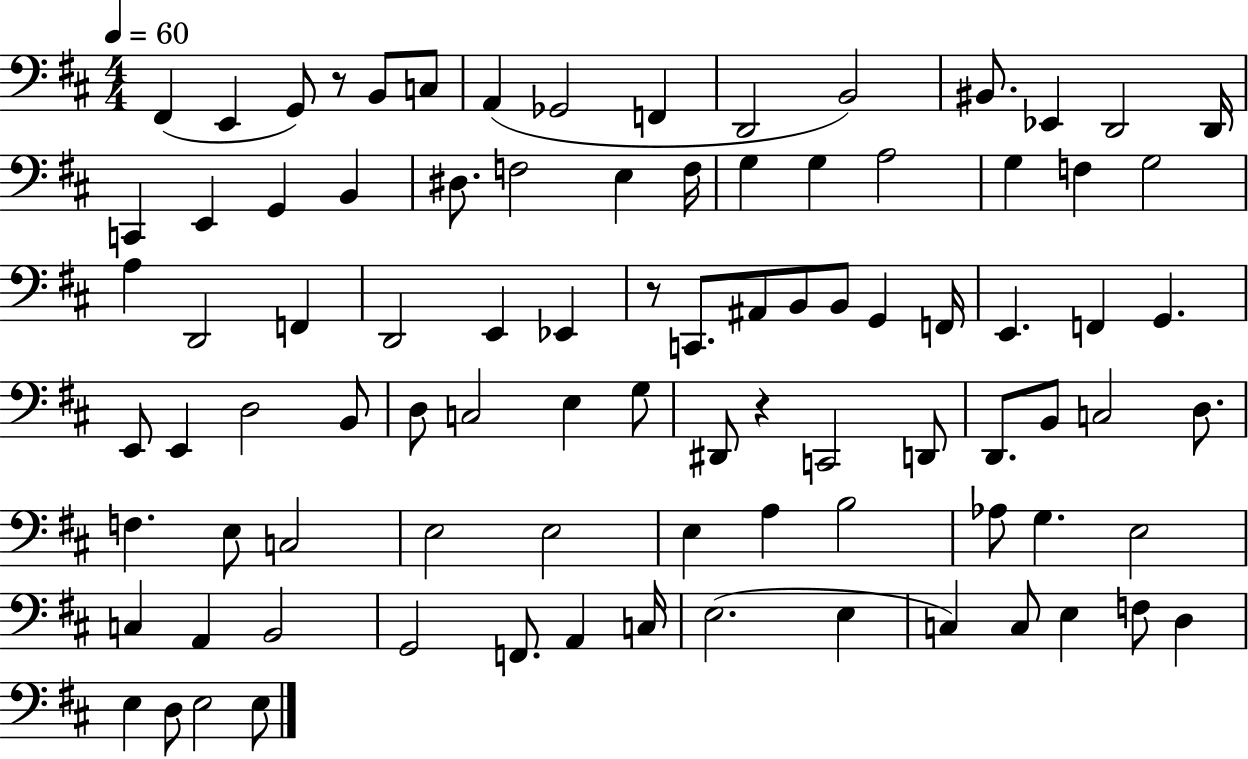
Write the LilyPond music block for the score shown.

{
  \clef bass
  \numericTimeSignature
  \time 4/4
  \key d \major
  \tempo 4 = 60
  fis,4( e,4 g,8) r8 b,8 c8 | a,4( ges,2 f,4 | d,2 b,2) | bis,8. ees,4 d,2 d,16 | \break c,4 e,4 g,4 b,4 | dis8. f2 e4 f16 | g4 g4 a2 | g4 f4 g2 | \break a4 d,2 f,4 | d,2 e,4 ees,4 | r8 c,8. ais,8 b,8 b,8 g,4 f,16 | e,4. f,4 g,4. | \break e,8 e,4 d2 b,8 | d8 c2 e4 g8 | dis,8 r4 c,2 d,8 | d,8. b,8 c2 d8. | \break f4. e8 c2 | e2 e2 | e4 a4 b2 | aes8 g4. e2 | \break c4 a,4 b,2 | g,2 f,8. a,4 c16 | e2.( e4 | c4) c8 e4 f8 d4 | \break e4 d8 e2 e8 | \bar "|."
}